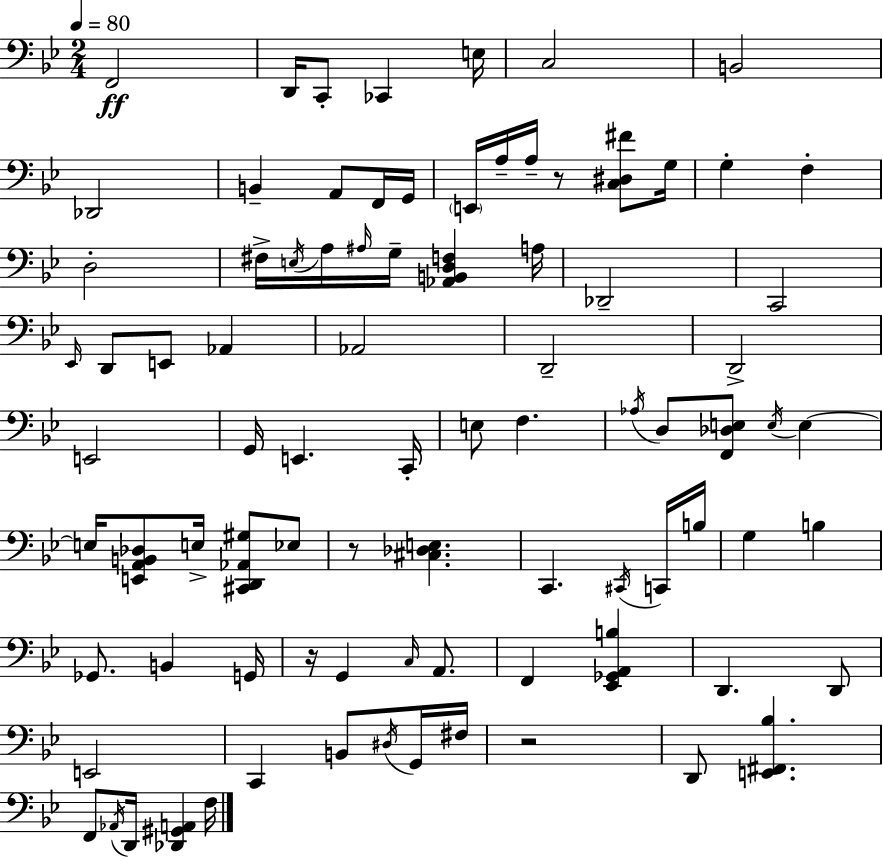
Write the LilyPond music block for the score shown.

{
  \clef bass
  \numericTimeSignature
  \time 2/4
  \key bes \major
  \tempo 4 = 80
  f,2\ff | d,16 c,8-. ces,4 e16 | c2 | b,2 | \break des,2 | b,4-- a,8 f,16 g,16 | \parenthesize e,16 a16-- a16-- r8 <c dis fis'>8 g16 | g4-. f4-. | \break d2-. | fis16-> \acciaccatura { e16 } a16 \grace { ais16 } g16-- <aes, b, d f>4 a16 | des,2-- | c,2 | \break \grace { ees,16 } d,8 e,8 aes,4 | aes,2 | d,2-- | d,2-> | \break e,2 | g,16 e,4. c,16-. | e8 f4. | \acciaccatura { aes16 } d8 <f, des e>8 \acciaccatura { e16 } e4~ | \break e16 <e, a, b, des>8 e16-> <cis, d, aes, gis>8 ees8 | r8 <cis des e>4. | c,4. \acciaccatura { cis,16 } c,16 b16 | g4 b4 | \break ges,8. b,4 g,16 | r16 g,4 \grace { c16 } a,8. | f,4 <ees, ges, a, b>4 | d,4. d,8 | \break e,2 | c,4 b,8 \acciaccatura { dis16 } g,16 fis16 | r2 | d,8 <e, fis, bes>4. | \break f,8 \acciaccatura { aes,16 } d,16 <des, gis, a,>4 f16 | \bar "|."
}